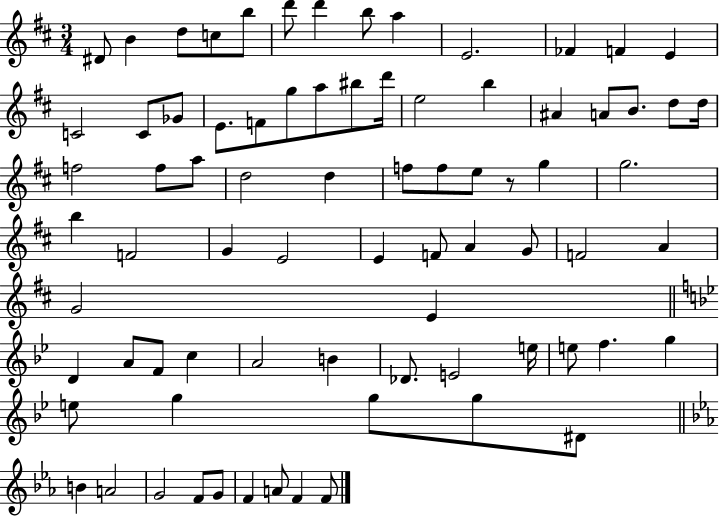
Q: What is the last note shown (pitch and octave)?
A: F4